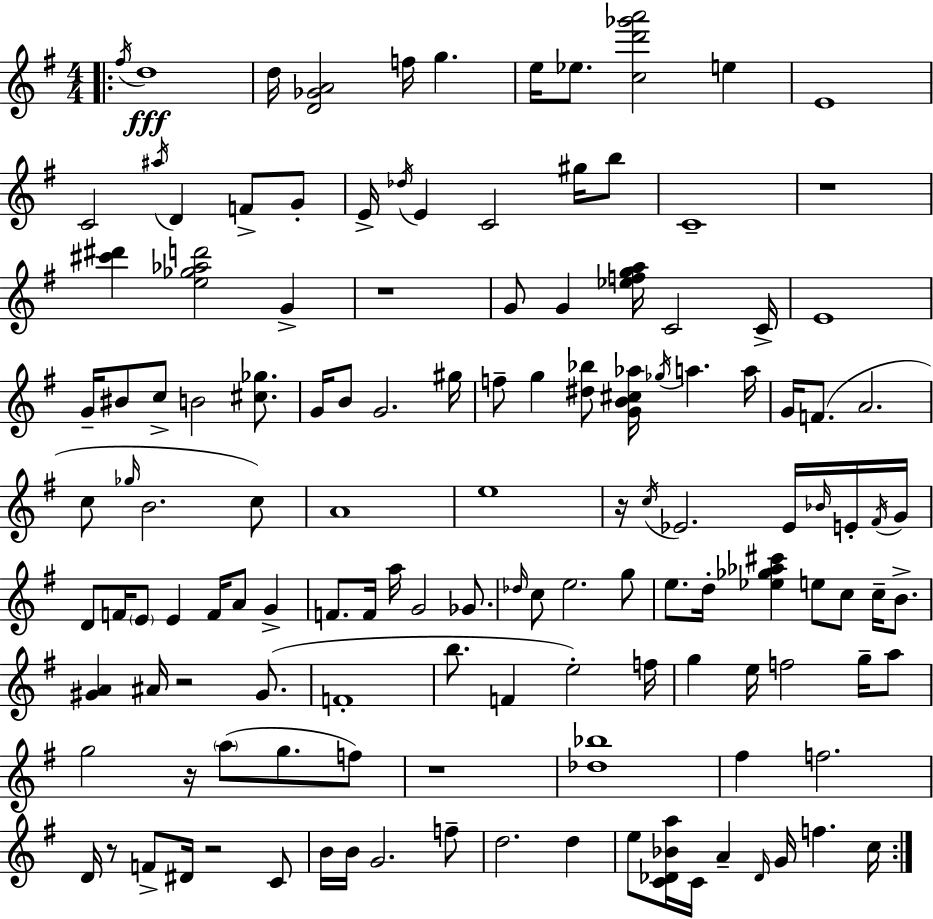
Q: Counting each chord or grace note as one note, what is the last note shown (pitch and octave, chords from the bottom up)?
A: C5